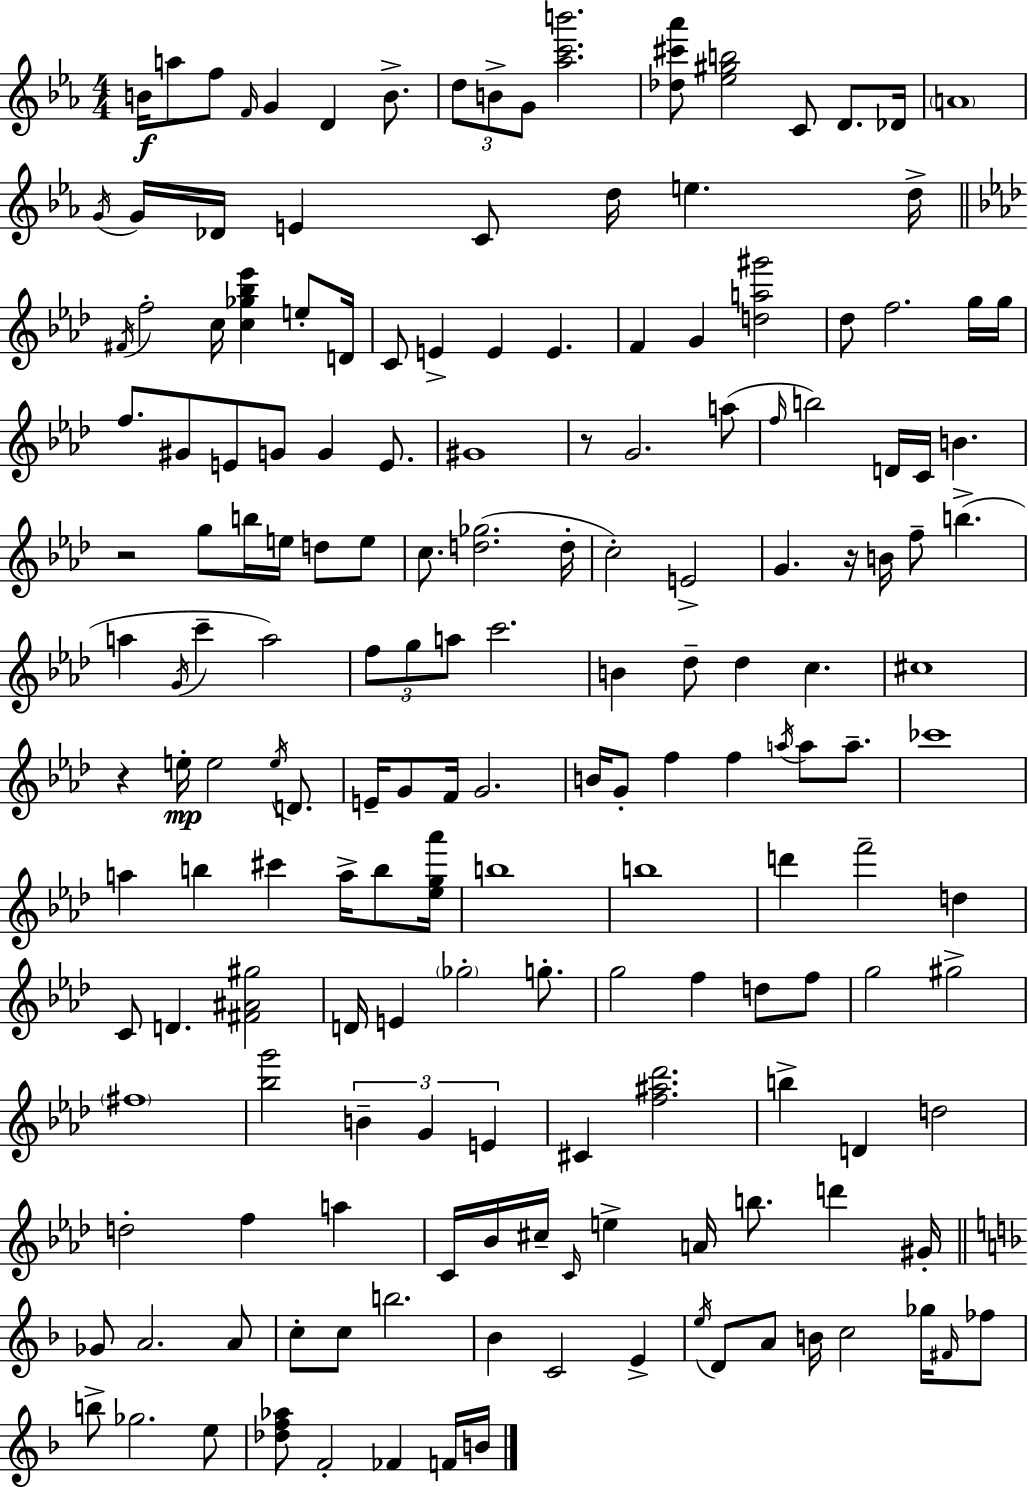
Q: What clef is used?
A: treble